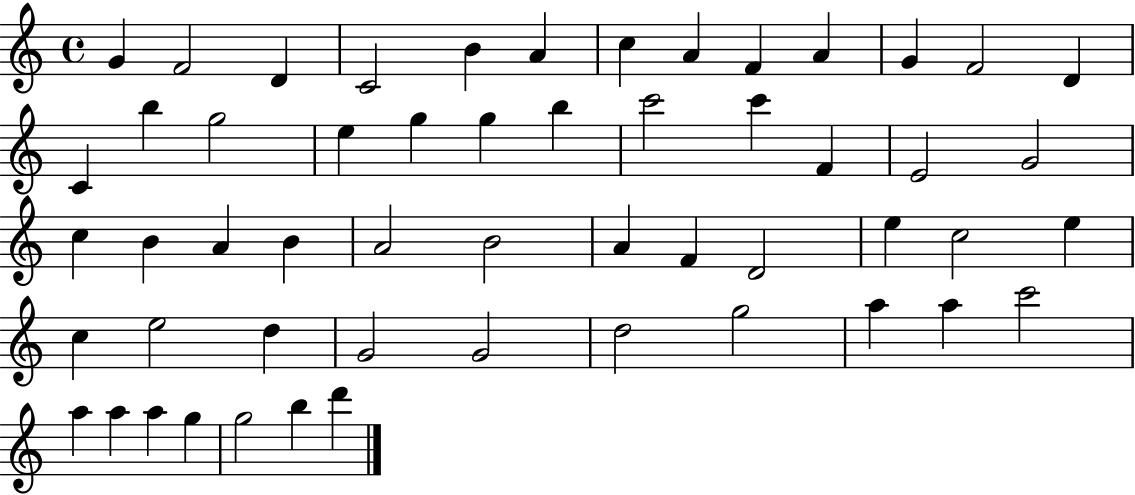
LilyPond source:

{
  \clef treble
  \time 4/4
  \defaultTimeSignature
  \key c \major
  g'4 f'2 d'4 | c'2 b'4 a'4 | c''4 a'4 f'4 a'4 | g'4 f'2 d'4 | \break c'4 b''4 g''2 | e''4 g''4 g''4 b''4 | c'''2 c'''4 f'4 | e'2 g'2 | \break c''4 b'4 a'4 b'4 | a'2 b'2 | a'4 f'4 d'2 | e''4 c''2 e''4 | \break c''4 e''2 d''4 | g'2 g'2 | d''2 g''2 | a''4 a''4 c'''2 | \break a''4 a''4 a''4 g''4 | g''2 b''4 d'''4 | \bar "|."
}